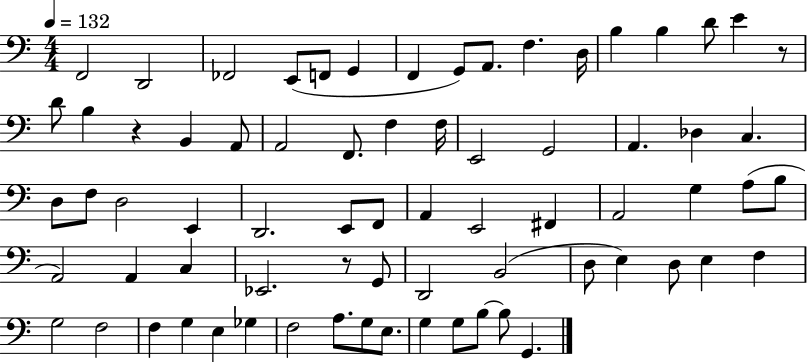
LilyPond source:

{
  \clef bass
  \numericTimeSignature
  \time 4/4
  \key c \major
  \tempo 4 = 132
  f,2 d,2 | fes,2 e,8( f,8 g,4 | f,4 g,8) a,8. f4. d16 | b4 b4 d'8 e'4 r8 | \break d'8 b4 r4 b,4 a,8 | a,2 f,8. f4 f16 | e,2 g,2 | a,4. des4 c4. | \break d8 f8 d2 e,4 | d,2. e,8 f,8 | a,4 e,2 fis,4 | a,2 g4 a8( b8 | \break a,2) a,4 c4 | ees,2. r8 g,8 | d,2 b,2( | d8 e4) d8 e4 f4 | \break g2 f2 | f4 g4 e4 ges4 | f2 a8. g8 e8. | g4 g8 b8~ b8 g,4. | \break \bar "|."
}